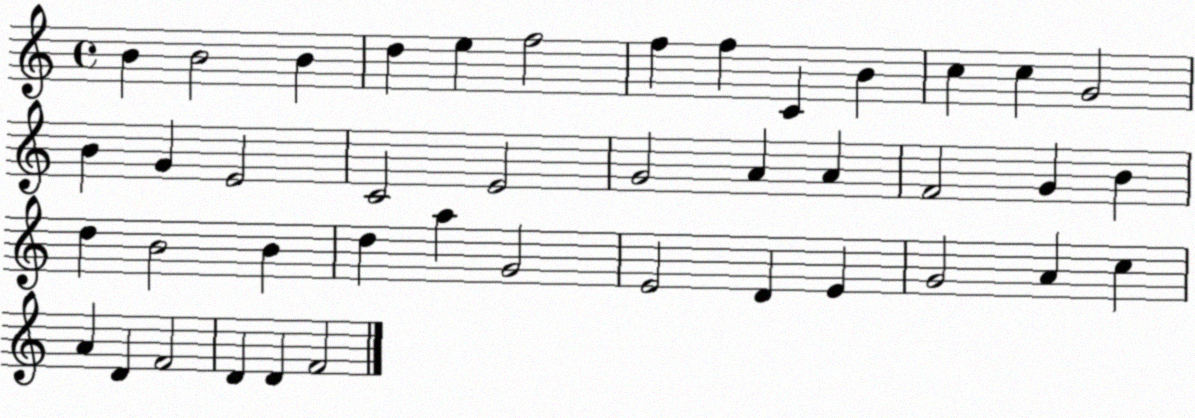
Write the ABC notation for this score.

X:1
T:
M:C
L:1/8
K:C
B2 B4 B2 | d2 e2 f4 | f2 f2 C2 B2 | c2 c2 G4 |
B2 G2 E4 | C4 E4 | G4 A2 A2 | F4 G2 B2 |
d2 B4 B2 | d2 a2 G4 | E4 D2 E2 | G4 A2 c2 |
A2 D2 F4 | D2 D2 F4 |]